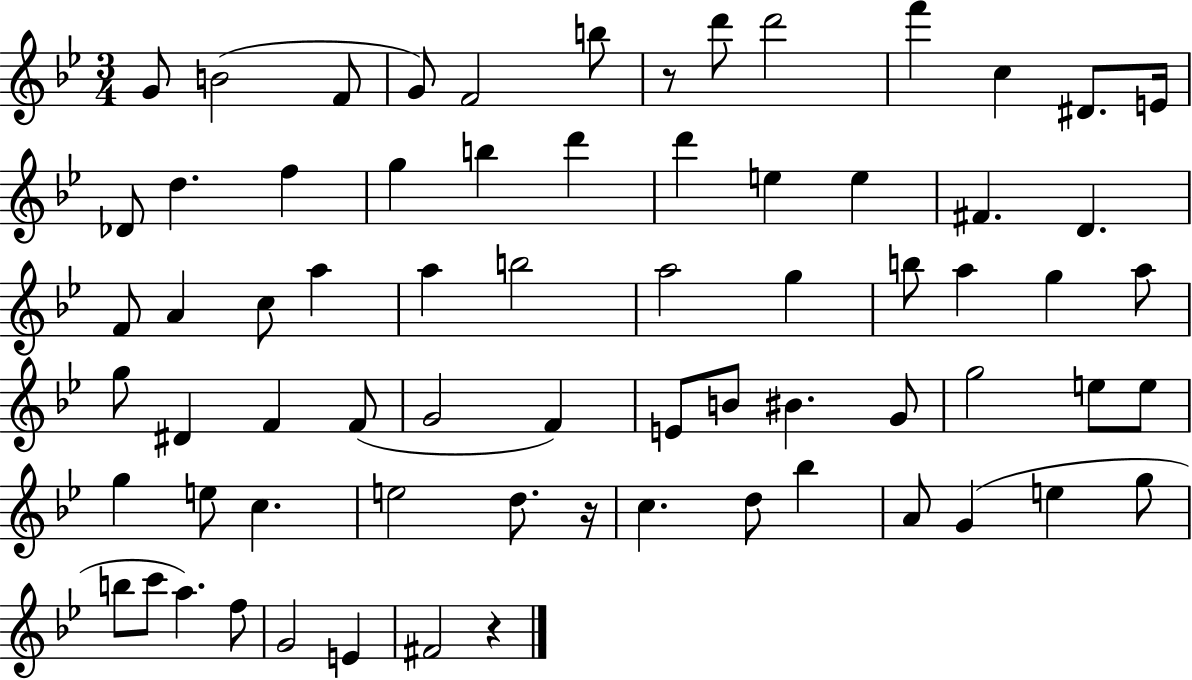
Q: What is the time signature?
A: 3/4